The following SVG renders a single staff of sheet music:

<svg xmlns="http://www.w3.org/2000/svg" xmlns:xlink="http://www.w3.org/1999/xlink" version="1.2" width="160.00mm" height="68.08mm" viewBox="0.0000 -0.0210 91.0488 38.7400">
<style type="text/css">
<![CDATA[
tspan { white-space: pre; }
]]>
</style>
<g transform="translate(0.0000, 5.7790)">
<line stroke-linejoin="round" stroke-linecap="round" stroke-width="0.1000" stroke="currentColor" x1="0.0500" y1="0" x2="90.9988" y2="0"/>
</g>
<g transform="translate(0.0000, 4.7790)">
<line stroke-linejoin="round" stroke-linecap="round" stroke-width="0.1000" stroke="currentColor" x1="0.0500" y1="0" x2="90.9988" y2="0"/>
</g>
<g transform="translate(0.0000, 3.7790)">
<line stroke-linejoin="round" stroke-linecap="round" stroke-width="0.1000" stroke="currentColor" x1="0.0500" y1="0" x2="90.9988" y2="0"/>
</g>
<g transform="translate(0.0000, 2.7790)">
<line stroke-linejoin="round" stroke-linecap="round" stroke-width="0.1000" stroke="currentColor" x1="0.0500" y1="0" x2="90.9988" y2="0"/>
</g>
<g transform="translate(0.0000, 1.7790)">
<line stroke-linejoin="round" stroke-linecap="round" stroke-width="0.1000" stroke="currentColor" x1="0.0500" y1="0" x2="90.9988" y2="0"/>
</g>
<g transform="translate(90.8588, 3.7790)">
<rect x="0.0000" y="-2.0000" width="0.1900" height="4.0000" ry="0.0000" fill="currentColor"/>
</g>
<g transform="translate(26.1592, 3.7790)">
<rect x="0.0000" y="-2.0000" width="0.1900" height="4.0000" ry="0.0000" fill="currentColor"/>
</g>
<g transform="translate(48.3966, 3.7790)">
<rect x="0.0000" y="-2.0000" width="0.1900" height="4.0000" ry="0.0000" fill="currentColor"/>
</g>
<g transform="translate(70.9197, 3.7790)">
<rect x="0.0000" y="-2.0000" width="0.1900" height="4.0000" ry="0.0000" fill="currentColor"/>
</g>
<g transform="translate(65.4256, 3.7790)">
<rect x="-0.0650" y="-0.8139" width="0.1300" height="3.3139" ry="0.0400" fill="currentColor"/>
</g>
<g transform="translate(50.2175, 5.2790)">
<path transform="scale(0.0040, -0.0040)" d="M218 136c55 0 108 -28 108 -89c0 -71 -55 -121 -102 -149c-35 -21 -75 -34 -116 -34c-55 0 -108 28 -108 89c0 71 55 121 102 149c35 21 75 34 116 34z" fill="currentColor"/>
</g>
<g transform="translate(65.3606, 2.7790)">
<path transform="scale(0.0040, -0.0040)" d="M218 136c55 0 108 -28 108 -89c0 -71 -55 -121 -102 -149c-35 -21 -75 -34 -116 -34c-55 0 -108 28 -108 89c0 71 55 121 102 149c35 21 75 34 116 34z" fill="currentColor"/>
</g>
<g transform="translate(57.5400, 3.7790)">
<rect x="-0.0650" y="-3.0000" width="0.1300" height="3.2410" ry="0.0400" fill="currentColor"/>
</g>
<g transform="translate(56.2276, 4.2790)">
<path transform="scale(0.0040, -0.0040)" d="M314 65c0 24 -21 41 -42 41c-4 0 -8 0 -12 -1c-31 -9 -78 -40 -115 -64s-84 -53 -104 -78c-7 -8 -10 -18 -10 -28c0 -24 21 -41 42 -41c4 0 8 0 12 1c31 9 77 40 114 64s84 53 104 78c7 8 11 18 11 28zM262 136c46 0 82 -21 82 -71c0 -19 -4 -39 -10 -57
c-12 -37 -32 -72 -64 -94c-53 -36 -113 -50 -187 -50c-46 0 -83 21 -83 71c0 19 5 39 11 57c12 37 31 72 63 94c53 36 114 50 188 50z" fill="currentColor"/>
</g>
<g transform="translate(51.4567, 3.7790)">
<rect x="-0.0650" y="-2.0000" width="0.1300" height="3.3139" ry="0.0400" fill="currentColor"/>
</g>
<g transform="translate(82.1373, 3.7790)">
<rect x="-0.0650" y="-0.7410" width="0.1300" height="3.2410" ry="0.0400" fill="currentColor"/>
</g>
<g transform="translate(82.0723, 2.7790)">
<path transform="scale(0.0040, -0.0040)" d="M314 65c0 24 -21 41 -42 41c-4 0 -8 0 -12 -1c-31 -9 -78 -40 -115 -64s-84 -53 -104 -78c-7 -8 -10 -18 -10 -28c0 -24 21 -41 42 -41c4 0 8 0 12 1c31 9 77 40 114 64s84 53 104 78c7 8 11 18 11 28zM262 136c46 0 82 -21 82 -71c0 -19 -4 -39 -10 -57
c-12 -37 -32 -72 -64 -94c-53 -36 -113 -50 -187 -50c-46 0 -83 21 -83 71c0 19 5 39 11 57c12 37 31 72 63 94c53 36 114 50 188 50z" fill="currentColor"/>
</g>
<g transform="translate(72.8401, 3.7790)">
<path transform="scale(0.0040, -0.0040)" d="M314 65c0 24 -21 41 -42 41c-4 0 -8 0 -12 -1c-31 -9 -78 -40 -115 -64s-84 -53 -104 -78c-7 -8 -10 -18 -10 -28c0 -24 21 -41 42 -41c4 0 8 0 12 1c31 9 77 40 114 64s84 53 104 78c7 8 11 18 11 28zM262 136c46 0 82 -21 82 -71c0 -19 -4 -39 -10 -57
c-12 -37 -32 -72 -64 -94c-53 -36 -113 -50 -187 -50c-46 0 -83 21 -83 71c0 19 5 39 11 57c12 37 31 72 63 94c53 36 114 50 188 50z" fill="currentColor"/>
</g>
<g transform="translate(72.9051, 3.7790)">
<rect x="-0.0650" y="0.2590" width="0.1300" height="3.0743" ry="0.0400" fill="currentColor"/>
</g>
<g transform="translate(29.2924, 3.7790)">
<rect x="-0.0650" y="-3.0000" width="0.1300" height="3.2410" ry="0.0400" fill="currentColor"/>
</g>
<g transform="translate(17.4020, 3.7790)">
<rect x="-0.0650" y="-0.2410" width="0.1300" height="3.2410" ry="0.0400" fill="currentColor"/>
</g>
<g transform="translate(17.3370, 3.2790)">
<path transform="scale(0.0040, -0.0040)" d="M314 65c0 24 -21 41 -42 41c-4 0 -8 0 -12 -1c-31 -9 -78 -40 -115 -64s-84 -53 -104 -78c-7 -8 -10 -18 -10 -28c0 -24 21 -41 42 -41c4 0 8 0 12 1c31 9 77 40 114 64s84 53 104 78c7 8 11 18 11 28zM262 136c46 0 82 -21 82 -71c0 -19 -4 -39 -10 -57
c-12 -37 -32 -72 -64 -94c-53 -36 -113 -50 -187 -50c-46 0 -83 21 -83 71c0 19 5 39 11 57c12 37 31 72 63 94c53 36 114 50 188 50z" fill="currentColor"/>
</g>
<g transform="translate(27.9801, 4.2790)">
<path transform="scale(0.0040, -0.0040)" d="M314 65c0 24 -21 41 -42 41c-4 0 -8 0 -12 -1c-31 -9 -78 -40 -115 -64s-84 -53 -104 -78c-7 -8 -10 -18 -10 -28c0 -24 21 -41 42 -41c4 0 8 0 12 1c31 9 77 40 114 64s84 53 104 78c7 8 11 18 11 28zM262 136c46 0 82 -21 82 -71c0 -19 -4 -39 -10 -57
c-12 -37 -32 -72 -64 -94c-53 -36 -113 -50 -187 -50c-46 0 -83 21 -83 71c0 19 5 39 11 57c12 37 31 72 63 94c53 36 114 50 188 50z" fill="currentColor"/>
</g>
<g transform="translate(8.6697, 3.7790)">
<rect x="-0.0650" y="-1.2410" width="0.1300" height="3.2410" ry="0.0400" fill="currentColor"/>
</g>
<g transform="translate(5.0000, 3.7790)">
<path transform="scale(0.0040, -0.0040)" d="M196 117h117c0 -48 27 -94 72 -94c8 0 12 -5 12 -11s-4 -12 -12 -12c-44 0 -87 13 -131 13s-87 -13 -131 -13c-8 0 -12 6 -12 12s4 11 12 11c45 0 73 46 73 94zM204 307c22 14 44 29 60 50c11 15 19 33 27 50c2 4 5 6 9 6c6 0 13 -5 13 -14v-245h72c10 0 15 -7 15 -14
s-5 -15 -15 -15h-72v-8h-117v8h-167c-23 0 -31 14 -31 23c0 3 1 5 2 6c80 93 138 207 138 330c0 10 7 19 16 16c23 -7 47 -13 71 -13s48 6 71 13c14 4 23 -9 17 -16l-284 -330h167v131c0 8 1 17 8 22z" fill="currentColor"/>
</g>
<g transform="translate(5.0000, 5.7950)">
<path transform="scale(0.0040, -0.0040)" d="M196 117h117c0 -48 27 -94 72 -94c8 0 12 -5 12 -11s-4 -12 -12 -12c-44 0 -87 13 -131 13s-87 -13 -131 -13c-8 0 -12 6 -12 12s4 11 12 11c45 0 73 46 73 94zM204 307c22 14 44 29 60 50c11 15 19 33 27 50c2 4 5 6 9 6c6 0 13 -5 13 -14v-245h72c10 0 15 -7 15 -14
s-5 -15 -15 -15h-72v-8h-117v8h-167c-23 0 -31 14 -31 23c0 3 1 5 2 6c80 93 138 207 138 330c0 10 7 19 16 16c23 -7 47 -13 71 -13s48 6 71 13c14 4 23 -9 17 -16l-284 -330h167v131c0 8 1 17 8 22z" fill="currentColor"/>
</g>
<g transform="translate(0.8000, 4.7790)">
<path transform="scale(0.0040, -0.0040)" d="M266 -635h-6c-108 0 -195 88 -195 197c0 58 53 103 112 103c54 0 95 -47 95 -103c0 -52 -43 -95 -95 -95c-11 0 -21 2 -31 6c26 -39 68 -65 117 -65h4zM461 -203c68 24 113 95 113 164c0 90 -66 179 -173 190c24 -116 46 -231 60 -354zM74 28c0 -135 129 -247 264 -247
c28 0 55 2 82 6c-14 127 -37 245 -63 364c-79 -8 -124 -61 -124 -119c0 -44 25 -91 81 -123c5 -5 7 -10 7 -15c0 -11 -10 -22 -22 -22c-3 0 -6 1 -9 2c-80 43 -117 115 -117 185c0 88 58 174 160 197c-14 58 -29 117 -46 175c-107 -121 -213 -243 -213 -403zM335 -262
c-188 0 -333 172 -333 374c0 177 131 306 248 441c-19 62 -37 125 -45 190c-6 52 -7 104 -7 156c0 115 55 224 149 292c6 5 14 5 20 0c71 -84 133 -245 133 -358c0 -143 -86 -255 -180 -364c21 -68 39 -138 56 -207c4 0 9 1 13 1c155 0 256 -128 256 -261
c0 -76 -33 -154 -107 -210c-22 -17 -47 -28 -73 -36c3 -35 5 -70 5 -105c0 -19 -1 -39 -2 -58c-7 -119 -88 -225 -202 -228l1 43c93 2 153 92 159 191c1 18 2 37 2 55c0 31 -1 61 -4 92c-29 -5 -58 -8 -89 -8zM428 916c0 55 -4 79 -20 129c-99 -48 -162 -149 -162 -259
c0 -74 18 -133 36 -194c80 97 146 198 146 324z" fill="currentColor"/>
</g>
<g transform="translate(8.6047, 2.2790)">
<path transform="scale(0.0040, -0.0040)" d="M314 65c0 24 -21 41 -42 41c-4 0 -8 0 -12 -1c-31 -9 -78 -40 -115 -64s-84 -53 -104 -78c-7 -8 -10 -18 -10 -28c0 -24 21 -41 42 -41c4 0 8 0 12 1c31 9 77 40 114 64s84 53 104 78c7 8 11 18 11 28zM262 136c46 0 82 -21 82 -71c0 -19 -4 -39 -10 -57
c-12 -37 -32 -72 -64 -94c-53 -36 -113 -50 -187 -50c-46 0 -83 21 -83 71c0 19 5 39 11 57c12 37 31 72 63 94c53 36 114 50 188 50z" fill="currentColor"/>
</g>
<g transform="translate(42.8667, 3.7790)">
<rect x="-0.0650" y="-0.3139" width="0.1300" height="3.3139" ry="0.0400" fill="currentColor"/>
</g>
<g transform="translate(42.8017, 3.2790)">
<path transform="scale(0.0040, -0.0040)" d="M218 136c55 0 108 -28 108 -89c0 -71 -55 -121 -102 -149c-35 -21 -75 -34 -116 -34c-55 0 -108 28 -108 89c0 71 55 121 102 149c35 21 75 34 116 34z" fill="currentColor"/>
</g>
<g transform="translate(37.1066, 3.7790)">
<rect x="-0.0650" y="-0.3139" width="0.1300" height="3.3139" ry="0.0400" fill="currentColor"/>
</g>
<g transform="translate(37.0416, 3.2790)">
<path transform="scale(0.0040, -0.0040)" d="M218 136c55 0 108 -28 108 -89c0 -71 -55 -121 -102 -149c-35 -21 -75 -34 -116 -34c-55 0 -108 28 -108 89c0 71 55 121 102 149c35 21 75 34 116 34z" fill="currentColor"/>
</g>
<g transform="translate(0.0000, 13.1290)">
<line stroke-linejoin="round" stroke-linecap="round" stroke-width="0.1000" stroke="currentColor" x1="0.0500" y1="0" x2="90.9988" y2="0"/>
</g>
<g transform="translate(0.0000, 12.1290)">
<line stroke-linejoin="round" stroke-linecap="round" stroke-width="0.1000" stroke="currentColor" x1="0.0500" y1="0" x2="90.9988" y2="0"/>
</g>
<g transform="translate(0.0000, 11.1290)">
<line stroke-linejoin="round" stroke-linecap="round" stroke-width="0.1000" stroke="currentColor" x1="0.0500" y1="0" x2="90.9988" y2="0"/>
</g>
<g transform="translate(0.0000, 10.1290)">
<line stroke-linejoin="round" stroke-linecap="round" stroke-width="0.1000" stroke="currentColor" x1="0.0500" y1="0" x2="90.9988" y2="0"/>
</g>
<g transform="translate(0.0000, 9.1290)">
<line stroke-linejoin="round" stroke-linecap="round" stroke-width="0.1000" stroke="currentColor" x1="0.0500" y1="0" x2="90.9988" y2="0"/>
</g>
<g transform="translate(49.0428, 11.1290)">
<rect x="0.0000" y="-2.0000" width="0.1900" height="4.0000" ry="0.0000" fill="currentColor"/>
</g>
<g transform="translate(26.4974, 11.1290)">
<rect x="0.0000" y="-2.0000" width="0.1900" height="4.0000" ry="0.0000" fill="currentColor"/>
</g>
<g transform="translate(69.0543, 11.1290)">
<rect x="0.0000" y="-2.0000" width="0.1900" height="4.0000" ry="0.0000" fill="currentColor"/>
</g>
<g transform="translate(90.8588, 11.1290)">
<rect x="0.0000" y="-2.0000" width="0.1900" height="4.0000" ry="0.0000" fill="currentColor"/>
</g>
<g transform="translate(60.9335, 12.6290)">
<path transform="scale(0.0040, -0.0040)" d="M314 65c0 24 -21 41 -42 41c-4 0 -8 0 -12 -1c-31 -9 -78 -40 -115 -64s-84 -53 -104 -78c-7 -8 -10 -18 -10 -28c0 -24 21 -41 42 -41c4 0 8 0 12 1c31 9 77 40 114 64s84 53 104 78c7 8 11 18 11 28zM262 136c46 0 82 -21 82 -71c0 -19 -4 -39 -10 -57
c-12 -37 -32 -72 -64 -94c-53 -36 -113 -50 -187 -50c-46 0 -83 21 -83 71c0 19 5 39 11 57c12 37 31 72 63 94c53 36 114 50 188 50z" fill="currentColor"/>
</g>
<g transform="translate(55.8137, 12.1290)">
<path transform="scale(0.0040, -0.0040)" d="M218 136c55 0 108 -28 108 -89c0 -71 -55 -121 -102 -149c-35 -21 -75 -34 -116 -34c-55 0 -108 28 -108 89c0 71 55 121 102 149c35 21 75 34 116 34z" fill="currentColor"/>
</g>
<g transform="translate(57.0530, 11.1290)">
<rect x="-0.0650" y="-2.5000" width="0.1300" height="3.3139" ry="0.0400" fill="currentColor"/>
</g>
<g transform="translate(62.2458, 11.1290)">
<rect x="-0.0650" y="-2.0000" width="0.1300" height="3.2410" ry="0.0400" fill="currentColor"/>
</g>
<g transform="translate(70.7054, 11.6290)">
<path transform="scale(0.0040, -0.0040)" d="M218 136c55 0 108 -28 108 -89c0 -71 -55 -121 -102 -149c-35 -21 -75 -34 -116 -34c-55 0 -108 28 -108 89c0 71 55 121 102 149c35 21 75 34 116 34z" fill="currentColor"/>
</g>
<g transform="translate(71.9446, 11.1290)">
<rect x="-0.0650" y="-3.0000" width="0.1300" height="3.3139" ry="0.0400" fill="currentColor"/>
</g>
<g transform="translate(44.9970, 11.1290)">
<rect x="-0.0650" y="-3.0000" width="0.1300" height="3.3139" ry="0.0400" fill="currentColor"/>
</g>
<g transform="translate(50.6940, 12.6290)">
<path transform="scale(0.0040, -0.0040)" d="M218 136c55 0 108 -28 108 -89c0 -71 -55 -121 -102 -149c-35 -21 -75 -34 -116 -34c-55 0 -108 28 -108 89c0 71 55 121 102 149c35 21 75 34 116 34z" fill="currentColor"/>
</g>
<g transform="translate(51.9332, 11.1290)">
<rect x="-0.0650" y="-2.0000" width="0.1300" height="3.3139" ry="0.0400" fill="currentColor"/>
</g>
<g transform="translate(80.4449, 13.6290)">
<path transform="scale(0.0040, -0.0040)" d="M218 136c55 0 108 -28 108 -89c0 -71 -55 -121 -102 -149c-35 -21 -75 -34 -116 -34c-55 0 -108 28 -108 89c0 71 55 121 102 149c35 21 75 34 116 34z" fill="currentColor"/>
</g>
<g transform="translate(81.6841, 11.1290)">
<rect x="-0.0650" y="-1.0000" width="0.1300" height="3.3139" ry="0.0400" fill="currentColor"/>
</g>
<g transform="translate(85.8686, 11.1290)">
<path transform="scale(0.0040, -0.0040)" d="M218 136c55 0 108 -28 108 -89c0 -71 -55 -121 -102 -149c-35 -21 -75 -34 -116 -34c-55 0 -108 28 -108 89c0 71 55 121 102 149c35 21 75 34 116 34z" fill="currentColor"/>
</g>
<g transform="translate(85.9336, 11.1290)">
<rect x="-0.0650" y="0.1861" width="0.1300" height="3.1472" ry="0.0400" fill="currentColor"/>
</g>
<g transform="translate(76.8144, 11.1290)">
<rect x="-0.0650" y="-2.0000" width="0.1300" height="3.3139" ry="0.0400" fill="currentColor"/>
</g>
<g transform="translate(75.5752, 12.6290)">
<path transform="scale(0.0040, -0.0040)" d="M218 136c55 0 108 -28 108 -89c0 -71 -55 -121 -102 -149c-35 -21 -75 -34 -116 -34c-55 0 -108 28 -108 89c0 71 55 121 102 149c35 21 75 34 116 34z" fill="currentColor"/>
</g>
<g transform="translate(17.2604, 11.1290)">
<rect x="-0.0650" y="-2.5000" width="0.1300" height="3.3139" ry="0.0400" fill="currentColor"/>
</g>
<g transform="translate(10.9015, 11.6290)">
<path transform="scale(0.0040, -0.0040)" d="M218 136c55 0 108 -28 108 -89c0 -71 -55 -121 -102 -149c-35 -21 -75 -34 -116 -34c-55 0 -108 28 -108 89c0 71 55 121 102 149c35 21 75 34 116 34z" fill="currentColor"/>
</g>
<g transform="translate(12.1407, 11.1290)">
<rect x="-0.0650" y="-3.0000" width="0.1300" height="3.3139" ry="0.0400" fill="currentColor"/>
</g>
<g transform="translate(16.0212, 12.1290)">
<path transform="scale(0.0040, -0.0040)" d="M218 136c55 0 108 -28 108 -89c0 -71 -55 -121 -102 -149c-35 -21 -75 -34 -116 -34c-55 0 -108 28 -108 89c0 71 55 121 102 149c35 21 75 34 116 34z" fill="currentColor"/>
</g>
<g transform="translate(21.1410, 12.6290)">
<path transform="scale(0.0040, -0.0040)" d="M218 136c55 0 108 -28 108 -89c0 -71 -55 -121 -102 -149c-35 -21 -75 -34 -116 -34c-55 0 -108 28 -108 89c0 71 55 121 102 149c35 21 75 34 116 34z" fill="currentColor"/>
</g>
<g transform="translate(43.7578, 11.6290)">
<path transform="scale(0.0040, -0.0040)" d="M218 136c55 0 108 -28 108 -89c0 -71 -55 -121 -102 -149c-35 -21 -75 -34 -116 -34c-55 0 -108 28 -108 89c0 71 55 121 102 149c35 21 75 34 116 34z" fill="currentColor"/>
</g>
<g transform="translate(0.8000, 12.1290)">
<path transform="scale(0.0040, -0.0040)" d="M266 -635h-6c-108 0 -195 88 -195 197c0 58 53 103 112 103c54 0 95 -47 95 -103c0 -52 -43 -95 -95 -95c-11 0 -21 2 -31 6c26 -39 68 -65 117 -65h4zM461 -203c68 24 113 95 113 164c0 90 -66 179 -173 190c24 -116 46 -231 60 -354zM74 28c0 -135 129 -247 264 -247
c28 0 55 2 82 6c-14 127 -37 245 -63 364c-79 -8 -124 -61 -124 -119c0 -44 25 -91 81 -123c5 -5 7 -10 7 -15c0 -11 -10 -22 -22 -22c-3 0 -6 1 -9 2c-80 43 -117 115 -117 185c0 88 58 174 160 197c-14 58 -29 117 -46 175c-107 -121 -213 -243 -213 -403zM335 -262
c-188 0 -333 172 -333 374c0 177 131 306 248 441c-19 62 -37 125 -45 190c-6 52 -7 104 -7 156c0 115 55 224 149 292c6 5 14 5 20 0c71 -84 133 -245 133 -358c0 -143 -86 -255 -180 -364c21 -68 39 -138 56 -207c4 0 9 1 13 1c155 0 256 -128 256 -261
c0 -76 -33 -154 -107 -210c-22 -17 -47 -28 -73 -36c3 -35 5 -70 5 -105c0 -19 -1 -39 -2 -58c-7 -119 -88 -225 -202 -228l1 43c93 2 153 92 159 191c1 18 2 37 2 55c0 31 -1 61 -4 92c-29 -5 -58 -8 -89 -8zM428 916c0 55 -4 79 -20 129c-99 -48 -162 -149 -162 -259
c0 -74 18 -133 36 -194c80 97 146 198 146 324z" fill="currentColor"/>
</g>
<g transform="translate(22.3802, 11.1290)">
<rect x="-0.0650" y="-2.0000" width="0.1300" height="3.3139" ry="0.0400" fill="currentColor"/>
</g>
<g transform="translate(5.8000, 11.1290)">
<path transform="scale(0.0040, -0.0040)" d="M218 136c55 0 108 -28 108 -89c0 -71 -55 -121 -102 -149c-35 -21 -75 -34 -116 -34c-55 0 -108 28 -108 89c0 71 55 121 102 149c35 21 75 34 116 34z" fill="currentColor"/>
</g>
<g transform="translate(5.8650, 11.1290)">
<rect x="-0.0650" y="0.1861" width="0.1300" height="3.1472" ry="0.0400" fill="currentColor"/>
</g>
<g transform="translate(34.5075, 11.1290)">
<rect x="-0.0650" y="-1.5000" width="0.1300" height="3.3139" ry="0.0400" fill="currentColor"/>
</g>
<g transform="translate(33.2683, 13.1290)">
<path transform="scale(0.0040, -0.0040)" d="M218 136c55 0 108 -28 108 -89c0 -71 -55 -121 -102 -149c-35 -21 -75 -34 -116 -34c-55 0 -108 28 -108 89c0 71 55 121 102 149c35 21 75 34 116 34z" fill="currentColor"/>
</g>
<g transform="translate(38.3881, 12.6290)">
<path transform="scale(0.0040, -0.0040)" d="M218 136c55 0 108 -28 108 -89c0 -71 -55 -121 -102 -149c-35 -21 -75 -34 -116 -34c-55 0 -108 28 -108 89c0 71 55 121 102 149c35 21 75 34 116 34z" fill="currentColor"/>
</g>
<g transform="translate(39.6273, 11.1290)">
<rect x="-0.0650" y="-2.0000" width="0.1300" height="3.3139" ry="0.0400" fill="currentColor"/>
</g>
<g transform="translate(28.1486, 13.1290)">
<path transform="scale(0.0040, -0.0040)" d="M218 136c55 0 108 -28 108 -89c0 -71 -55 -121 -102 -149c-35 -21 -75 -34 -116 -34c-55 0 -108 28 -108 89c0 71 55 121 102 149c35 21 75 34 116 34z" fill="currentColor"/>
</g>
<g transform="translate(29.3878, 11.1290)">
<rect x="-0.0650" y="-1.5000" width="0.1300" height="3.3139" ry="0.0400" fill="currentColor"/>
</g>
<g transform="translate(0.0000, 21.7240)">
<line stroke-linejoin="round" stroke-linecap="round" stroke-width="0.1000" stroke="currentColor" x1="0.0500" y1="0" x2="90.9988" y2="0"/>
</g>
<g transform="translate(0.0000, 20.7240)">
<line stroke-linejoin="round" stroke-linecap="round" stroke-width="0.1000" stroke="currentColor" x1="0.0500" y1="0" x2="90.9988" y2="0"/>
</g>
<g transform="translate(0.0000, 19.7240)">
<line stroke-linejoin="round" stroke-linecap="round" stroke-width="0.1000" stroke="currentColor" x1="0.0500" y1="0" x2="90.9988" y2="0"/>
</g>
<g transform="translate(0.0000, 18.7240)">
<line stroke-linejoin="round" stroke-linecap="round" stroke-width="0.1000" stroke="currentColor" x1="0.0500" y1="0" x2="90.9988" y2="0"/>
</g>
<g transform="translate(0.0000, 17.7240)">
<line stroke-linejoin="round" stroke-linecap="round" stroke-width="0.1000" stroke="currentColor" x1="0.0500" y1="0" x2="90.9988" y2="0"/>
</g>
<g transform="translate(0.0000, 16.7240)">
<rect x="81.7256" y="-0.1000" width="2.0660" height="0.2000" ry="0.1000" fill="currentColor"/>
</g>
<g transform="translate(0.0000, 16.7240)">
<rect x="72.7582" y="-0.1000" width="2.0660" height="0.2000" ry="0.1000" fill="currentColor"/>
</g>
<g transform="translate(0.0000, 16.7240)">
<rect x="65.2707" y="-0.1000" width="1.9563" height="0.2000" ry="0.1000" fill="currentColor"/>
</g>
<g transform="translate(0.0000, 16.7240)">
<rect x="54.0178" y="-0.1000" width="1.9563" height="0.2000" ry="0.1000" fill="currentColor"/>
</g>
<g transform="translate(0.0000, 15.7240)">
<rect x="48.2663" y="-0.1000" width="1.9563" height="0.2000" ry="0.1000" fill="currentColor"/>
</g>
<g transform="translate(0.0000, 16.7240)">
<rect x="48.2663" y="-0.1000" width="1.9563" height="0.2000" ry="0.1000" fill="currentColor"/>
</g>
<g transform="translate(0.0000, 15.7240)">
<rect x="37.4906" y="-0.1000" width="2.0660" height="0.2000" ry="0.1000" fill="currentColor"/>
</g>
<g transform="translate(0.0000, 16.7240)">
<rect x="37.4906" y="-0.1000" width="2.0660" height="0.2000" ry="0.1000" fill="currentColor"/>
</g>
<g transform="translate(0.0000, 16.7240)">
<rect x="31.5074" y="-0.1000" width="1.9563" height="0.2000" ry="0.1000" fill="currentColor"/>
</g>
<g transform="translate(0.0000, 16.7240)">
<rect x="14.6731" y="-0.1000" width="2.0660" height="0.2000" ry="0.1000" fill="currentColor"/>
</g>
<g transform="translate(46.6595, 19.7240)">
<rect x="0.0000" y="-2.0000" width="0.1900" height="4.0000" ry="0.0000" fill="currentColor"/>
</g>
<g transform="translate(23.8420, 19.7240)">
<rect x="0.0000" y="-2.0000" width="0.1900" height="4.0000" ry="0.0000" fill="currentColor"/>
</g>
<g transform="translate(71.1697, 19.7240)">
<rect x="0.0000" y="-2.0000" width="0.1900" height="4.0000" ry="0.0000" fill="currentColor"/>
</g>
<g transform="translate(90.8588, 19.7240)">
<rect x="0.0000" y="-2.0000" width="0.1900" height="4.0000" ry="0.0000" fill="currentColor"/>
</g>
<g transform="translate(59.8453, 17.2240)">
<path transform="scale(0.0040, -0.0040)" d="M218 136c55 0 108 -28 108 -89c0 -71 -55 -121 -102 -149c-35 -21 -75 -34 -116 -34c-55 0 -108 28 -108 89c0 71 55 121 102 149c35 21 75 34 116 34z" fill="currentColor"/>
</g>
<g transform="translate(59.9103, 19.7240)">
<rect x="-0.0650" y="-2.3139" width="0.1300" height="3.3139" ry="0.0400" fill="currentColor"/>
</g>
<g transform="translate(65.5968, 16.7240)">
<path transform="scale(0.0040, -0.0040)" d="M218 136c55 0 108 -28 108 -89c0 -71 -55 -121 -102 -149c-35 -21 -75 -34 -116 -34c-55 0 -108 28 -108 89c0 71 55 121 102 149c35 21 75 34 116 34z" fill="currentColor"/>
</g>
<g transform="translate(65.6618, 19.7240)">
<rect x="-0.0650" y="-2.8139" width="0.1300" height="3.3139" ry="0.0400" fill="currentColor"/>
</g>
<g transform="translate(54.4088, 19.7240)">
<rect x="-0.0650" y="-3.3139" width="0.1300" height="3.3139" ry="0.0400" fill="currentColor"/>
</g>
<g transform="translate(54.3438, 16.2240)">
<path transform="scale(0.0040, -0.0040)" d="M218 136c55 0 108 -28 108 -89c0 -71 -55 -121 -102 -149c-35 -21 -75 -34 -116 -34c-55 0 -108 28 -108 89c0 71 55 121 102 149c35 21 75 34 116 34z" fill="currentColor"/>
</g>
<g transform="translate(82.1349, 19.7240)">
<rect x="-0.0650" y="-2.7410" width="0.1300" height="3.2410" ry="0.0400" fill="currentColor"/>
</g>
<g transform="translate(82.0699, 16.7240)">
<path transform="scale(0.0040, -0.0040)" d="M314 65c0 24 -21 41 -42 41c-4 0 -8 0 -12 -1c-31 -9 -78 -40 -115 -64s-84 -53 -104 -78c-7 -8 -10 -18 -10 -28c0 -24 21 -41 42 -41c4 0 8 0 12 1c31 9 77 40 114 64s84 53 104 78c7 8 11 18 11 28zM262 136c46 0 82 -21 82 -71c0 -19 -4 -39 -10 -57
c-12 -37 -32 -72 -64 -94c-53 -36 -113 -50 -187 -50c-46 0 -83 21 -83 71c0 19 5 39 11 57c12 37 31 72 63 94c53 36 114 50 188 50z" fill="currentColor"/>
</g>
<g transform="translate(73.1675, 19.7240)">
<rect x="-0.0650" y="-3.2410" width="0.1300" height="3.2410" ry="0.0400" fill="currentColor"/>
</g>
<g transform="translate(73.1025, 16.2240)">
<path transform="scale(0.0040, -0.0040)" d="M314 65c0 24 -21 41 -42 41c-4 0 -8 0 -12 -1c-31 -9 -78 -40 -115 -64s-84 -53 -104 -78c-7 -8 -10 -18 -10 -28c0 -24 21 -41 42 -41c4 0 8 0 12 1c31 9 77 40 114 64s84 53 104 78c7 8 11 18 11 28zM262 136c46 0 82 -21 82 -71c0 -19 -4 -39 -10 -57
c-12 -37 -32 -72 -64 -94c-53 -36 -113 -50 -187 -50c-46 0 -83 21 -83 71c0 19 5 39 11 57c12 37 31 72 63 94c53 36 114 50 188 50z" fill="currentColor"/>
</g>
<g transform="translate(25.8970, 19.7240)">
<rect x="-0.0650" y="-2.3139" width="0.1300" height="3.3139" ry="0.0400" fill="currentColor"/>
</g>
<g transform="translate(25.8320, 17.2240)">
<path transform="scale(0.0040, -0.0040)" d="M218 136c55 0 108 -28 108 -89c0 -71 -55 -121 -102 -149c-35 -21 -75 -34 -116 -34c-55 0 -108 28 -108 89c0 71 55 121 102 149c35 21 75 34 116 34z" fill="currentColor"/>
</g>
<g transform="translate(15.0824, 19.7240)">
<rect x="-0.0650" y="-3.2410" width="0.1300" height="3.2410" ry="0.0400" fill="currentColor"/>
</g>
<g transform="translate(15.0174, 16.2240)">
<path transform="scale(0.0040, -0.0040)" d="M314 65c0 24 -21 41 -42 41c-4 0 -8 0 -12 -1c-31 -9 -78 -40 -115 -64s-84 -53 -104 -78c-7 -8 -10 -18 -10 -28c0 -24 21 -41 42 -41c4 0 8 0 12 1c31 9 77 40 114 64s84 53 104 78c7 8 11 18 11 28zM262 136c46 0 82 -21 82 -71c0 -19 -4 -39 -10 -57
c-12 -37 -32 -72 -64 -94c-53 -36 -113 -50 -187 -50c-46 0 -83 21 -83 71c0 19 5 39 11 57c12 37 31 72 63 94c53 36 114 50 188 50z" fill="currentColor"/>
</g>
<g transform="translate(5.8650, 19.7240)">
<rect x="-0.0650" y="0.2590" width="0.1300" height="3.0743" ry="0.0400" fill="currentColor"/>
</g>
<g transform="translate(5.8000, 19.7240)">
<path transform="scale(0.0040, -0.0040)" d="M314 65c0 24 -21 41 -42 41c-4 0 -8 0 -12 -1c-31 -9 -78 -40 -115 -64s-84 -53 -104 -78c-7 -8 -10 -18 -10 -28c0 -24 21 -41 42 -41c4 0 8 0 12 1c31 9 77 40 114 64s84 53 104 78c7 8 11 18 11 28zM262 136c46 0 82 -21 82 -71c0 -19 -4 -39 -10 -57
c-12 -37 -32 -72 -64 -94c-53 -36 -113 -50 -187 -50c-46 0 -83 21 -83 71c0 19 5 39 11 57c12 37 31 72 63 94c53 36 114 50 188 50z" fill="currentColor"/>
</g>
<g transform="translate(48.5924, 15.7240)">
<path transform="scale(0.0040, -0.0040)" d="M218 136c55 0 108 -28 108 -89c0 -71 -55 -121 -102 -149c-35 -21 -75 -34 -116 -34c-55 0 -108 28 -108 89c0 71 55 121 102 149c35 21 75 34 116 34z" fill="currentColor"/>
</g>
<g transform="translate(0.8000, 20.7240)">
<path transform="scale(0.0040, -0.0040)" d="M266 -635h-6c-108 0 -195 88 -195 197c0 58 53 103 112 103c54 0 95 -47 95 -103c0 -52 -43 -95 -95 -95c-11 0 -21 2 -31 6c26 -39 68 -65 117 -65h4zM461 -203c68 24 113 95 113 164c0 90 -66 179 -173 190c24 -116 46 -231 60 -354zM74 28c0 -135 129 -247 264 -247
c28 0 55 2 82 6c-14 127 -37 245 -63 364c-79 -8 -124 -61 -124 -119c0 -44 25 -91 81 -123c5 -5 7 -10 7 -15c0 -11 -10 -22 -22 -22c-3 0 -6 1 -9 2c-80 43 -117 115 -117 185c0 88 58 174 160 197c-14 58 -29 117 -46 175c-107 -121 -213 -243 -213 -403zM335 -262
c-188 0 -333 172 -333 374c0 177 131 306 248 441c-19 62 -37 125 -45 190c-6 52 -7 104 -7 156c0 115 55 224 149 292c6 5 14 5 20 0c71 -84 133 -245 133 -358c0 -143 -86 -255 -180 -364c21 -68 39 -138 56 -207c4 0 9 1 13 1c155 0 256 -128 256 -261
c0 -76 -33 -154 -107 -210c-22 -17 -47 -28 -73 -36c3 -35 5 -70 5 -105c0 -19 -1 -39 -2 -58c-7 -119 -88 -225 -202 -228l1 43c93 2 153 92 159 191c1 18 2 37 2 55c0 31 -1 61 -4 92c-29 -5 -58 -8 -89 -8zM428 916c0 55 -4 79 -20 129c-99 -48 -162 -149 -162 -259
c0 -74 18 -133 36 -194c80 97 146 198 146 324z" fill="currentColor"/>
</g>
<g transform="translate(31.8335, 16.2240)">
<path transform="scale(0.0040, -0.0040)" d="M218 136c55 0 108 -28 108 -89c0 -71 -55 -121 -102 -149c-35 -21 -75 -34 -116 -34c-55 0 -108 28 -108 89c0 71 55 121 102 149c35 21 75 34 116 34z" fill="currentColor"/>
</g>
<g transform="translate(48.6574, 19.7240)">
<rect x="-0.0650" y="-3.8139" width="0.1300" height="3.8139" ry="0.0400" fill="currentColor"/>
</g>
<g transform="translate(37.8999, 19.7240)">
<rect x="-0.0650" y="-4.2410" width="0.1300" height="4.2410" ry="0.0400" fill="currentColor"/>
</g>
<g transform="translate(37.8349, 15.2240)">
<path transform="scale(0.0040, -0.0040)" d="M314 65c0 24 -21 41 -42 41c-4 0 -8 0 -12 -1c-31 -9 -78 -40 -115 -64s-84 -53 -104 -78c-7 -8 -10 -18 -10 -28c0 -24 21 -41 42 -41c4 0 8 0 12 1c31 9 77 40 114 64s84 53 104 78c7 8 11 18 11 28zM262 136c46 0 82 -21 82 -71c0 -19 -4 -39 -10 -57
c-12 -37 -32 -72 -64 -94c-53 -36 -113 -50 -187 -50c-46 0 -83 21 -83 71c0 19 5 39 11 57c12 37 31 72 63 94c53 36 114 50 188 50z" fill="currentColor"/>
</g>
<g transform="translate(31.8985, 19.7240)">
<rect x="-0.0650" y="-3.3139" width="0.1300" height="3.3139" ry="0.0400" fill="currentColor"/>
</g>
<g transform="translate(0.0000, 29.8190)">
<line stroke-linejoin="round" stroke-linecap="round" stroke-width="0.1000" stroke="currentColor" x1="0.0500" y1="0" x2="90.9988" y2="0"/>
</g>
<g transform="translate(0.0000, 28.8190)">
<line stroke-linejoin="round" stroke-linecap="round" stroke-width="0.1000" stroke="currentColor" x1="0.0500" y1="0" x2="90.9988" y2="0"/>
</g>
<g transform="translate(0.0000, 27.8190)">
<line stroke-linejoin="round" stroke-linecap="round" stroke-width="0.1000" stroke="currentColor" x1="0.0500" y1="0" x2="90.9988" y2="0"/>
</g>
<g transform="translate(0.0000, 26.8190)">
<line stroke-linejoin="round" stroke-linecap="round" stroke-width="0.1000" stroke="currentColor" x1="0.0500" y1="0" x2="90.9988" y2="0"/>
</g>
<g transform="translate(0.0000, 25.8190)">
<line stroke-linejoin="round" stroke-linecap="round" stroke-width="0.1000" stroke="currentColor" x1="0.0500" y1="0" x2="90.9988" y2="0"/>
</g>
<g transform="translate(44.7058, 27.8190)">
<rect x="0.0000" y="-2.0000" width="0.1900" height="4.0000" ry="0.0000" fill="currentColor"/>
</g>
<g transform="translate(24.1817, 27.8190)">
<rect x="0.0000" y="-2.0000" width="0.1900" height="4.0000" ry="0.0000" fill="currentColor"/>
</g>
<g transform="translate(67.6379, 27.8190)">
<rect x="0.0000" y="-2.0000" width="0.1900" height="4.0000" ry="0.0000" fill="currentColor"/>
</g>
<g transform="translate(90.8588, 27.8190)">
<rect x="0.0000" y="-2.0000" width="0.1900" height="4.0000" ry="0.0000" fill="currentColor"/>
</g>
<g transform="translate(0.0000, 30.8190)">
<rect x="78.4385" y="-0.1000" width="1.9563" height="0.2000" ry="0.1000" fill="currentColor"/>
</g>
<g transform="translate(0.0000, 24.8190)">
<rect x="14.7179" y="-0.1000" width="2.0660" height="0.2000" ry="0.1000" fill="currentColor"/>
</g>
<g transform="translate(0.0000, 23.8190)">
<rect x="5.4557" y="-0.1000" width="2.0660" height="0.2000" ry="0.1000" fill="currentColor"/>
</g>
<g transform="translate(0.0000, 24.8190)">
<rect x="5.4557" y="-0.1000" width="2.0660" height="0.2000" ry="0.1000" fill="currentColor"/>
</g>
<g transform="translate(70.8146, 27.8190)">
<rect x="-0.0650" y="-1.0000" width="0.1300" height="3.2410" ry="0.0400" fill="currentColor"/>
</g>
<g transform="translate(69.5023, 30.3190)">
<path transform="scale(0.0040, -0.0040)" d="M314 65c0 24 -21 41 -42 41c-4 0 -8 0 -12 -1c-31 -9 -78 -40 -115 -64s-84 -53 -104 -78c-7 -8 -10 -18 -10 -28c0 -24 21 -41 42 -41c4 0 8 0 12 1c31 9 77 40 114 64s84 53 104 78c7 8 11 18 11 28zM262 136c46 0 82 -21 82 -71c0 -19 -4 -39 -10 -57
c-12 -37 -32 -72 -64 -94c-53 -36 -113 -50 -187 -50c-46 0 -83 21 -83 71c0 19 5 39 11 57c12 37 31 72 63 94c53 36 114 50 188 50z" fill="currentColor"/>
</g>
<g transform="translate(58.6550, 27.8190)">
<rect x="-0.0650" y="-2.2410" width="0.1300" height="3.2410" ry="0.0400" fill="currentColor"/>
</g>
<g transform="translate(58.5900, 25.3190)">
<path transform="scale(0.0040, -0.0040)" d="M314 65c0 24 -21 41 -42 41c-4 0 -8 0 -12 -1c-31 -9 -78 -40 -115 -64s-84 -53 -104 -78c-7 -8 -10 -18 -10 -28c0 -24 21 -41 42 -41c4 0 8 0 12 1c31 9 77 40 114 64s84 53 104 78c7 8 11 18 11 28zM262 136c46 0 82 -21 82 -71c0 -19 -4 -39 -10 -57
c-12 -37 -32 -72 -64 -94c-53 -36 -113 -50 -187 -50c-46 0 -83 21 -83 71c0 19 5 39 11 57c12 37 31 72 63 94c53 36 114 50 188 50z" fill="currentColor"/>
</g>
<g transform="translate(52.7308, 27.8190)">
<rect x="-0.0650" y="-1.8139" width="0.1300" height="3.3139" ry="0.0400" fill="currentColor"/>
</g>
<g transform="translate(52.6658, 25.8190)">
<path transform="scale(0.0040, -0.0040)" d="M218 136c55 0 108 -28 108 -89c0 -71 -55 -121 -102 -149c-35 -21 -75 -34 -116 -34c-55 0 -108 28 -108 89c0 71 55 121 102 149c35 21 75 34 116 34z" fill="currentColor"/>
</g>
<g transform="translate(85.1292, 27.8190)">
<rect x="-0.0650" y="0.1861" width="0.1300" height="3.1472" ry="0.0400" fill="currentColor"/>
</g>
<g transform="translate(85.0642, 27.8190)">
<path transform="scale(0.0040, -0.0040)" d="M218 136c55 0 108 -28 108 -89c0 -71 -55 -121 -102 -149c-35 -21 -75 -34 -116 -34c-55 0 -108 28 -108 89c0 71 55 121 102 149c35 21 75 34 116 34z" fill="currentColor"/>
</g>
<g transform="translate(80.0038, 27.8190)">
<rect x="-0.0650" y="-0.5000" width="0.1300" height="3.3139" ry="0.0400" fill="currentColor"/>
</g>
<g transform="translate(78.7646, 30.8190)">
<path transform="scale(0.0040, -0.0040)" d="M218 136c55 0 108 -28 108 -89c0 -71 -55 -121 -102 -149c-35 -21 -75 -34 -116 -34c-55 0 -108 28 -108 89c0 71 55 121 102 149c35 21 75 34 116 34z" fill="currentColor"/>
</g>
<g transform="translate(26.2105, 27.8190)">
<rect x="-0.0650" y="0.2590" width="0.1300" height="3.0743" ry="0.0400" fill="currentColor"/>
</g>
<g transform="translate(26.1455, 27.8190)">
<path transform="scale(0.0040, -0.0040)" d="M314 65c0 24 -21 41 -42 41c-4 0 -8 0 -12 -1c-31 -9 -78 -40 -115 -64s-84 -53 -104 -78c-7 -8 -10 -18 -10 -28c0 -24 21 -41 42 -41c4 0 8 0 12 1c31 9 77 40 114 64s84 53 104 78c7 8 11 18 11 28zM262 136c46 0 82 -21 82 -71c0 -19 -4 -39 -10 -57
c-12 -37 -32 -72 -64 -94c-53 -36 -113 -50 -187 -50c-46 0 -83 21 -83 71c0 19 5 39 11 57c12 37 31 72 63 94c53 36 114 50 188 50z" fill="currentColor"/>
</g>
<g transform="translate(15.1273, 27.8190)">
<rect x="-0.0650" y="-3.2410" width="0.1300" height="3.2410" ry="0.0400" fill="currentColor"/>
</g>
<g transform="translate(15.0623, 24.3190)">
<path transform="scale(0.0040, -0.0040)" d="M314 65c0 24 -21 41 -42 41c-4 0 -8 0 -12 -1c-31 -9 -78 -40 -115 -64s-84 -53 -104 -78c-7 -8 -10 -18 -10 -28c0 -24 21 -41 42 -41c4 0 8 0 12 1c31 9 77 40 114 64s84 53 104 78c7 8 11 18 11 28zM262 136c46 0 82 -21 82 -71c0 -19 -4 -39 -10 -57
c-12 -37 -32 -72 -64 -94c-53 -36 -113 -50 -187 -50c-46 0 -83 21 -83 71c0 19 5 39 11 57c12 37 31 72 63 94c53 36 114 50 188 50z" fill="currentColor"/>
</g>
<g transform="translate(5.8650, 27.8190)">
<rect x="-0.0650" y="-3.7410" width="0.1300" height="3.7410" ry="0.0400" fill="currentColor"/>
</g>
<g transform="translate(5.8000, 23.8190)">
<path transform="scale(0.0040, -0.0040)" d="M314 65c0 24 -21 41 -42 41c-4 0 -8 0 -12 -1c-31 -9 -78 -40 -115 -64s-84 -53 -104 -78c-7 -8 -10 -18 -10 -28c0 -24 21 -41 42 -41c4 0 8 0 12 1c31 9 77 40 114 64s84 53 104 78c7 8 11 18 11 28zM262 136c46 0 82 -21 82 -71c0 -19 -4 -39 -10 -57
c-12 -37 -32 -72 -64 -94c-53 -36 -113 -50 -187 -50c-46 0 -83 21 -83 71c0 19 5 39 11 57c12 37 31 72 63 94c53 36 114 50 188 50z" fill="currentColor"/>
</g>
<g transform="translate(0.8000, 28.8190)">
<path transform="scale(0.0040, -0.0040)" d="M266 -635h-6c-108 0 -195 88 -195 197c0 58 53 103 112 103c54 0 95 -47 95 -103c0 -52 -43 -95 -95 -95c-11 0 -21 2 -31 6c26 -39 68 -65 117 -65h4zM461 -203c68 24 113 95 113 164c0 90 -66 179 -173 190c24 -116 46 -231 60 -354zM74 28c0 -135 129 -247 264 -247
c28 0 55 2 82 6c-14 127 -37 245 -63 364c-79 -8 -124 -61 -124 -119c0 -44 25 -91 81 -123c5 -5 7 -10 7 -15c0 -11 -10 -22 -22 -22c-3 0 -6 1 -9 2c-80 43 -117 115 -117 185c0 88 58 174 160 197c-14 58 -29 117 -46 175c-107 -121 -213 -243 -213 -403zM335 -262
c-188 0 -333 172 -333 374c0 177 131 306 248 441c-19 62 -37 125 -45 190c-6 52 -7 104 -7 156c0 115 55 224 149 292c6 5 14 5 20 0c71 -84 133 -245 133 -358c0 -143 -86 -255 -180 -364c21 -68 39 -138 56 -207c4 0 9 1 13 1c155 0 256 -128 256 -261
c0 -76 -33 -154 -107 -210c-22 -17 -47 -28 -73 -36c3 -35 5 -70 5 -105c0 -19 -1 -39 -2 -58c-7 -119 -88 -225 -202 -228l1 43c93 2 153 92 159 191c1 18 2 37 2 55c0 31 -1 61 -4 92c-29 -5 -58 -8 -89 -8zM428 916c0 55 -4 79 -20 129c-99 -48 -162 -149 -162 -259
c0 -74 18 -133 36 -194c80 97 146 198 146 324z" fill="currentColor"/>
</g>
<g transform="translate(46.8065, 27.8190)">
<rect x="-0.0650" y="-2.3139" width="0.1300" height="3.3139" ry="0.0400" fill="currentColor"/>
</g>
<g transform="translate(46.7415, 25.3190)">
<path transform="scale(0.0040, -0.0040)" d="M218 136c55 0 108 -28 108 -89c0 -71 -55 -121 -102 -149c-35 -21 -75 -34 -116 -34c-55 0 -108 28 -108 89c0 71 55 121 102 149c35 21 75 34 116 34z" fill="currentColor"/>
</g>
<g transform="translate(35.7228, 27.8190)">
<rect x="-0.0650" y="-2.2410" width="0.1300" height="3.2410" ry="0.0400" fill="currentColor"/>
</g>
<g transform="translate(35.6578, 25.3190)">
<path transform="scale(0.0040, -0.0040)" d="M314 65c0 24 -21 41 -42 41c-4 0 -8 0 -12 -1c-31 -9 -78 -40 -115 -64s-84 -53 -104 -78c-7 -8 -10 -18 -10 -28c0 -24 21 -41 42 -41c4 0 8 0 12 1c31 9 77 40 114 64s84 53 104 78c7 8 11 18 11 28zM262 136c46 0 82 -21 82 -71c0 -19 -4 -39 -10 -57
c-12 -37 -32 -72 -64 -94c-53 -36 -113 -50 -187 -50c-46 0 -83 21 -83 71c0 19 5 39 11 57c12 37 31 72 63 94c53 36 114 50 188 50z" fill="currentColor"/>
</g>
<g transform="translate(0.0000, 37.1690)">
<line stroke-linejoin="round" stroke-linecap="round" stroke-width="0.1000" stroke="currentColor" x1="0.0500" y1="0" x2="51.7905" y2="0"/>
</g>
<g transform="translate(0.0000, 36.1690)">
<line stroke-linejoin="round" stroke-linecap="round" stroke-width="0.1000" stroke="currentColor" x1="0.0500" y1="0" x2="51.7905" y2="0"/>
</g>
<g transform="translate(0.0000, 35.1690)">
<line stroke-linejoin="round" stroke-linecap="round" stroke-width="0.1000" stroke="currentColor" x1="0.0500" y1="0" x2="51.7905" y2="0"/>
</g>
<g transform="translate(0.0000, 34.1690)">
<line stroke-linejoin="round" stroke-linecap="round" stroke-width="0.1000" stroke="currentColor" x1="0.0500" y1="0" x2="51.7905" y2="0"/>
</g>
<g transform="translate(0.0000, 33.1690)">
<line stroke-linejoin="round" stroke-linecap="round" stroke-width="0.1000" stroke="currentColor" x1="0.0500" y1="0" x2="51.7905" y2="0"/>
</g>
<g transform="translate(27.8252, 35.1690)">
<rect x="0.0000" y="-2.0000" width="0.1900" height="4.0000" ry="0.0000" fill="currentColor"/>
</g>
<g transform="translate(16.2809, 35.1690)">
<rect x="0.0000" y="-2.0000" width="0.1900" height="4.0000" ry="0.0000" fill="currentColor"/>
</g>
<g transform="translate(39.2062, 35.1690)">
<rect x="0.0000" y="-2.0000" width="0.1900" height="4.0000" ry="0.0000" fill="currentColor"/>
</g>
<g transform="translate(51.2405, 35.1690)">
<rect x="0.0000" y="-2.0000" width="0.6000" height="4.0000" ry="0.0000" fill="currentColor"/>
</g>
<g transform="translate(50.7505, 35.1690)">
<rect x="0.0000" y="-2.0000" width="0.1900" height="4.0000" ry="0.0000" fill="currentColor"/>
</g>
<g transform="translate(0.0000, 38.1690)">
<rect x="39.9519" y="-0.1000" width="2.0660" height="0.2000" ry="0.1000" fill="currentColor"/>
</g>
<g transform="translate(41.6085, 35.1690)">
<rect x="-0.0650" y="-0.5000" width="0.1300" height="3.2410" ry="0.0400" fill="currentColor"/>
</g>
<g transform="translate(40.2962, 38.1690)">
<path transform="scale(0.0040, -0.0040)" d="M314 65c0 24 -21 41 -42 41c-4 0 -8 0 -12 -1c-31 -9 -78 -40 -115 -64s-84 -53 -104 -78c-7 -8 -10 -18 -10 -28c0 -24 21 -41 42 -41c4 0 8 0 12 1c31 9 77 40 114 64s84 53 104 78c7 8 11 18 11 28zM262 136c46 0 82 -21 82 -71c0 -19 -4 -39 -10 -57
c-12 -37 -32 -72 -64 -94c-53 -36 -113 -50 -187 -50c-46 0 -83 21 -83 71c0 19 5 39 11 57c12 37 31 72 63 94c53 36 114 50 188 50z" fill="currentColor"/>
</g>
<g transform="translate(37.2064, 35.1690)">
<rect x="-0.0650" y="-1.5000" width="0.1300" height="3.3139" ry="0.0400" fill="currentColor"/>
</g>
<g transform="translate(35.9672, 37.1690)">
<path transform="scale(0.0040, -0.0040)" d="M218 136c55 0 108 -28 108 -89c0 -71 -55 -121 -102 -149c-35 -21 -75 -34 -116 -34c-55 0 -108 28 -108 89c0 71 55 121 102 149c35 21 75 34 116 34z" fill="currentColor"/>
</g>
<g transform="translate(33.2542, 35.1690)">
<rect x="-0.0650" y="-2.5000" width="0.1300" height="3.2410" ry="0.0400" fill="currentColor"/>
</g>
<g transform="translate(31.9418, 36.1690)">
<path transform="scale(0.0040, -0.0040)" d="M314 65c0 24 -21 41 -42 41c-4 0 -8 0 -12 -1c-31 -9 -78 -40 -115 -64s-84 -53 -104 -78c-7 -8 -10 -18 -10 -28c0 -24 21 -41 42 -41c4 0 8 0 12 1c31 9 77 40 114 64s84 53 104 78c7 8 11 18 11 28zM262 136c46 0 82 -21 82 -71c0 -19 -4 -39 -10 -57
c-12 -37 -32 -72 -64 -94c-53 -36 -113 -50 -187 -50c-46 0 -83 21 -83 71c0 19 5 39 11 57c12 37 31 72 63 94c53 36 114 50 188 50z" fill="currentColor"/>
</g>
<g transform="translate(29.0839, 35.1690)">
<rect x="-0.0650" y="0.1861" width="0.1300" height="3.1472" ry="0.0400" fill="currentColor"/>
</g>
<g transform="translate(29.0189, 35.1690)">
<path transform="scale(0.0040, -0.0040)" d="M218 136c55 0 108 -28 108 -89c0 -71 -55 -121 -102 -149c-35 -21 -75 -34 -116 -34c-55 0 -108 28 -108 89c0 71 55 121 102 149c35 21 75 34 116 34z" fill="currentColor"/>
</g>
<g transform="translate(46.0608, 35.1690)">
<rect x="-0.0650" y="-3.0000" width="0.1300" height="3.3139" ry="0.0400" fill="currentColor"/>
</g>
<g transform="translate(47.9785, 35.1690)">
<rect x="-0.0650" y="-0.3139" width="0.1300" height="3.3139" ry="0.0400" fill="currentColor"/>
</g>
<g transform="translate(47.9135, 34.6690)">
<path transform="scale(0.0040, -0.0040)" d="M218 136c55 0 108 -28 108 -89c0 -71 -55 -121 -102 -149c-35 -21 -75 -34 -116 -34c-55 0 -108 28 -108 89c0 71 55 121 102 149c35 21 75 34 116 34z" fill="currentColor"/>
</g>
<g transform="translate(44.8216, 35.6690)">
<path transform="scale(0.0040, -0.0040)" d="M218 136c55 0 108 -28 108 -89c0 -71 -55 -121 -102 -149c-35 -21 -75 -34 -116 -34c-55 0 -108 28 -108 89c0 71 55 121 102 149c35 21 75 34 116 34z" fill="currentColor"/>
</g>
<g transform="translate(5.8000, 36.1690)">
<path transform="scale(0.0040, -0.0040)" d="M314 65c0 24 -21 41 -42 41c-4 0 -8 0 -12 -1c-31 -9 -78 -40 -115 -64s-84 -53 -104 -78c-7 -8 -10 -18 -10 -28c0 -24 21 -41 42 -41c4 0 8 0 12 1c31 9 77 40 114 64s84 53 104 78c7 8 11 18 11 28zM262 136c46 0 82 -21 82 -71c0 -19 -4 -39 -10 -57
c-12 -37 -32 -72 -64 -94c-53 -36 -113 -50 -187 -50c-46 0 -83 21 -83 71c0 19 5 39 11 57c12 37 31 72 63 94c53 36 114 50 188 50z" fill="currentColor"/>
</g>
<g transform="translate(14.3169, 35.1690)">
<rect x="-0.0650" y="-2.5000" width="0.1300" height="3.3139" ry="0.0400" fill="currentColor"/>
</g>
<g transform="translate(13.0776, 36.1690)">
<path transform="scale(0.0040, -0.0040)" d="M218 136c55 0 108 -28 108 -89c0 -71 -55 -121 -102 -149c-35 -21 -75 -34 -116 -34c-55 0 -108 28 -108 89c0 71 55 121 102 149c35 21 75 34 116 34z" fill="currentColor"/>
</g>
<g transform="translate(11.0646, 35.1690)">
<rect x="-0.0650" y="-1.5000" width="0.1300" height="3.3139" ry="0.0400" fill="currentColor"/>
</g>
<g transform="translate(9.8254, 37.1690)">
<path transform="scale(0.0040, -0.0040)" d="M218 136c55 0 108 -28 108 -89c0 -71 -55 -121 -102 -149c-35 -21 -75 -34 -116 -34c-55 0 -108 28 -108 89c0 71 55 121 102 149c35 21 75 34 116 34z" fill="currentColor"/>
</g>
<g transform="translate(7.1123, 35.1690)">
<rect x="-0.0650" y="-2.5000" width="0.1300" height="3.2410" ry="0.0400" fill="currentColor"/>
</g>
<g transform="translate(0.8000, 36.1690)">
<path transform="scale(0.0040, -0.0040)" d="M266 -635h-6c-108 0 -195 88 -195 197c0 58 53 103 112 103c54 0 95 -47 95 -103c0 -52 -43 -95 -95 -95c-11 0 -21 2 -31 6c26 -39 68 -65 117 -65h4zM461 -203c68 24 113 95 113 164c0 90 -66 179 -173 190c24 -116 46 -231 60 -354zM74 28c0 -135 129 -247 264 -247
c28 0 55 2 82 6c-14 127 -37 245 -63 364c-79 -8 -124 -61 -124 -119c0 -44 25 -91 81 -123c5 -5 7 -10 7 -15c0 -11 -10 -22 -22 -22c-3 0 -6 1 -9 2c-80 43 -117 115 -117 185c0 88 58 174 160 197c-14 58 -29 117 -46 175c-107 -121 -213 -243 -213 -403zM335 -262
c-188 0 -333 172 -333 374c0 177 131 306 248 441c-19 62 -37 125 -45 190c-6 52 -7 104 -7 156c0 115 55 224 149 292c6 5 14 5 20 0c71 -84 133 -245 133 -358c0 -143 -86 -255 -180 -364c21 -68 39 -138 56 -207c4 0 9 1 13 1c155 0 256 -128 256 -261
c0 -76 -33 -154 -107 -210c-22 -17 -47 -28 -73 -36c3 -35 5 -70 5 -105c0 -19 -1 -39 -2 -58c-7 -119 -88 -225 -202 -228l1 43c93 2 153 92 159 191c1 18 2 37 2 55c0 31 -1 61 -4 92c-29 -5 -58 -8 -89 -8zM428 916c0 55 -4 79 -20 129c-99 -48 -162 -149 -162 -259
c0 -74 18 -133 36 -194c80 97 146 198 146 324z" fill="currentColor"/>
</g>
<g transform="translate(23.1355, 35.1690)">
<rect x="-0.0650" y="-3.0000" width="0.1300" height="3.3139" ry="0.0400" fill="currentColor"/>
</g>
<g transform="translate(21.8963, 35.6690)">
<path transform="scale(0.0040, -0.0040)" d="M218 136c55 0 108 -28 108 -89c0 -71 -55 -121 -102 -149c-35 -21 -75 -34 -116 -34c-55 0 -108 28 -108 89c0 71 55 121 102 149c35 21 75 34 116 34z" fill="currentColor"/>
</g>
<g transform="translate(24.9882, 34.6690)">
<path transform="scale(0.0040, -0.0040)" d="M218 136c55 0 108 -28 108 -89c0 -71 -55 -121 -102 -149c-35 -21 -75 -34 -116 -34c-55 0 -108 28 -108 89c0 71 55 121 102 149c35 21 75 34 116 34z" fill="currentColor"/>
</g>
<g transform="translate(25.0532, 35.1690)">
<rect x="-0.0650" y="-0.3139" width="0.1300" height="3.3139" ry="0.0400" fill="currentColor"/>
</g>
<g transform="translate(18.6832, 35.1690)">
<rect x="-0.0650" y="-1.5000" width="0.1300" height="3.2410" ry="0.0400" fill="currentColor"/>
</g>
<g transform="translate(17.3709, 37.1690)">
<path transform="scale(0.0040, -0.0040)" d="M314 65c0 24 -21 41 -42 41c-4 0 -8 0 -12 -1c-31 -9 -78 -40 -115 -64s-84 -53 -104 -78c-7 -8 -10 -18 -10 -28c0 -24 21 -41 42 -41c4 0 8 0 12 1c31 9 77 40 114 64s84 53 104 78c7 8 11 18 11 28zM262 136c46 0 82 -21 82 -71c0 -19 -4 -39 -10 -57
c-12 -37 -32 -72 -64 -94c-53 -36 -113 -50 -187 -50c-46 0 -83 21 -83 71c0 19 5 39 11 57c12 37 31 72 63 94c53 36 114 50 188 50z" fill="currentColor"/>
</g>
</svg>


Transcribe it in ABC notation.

X:1
T:
M:4/4
L:1/8
K:C
e4 c4 | A4 c2 c2 | F2 A4 d2 | B4 d4 |
B2 A2 G2 F2 | E2 E2 F2 A2 | F2 G2 F4 | A2 F2 D2 B2 |
B4 b4 | g2 b2 d'4 | c'2 b2 g2 a2 | b4 a4 |
c'4 b4 | B4 g4 | g2 f2 g4 | D4 C2 B2 |
G4 E2 G2 | E4 A2 c2 | B2 G4 E2 | C4 A2 c2 |]